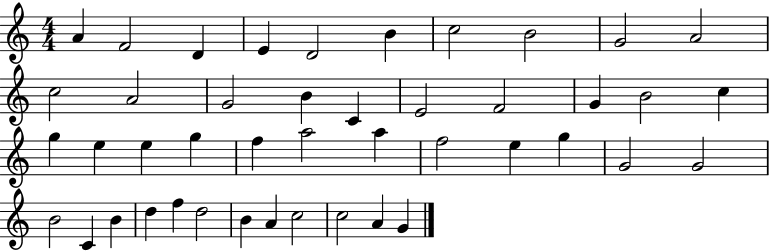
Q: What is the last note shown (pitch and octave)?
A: G4